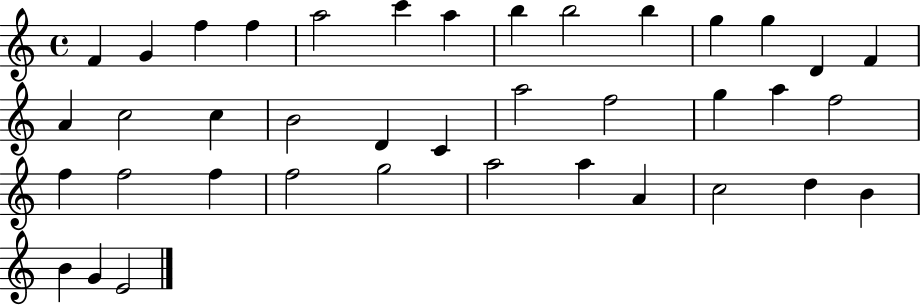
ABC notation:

X:1
T:
M:C
L:1/8
K:C
F2 G2 f2 f2 | a4 c'2 a2 | b2 b4 b2 | g2 g2 D2 F2 |
A2 c4 c2 | B4 D2 C2 | a4 f4 | g2 a2 f4 |
f2 f4 f2 | f4 g4 | a4 a2 A2 | c4 d2 B2 |
B2 G2 E4 |]